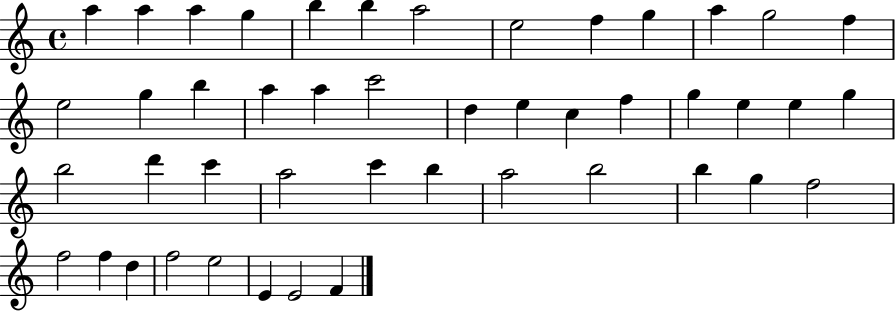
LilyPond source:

{
  \clef treble
  \time 4/4
  \defaultTimeSignature
  \key c \major
  a''4 a''4 a''4 g''4 | b''4 b''4 a''2 | e''2 f''4 g''4 | a''4 g''2 f''4 | \break e''2 g''4 b''4 | a''4 a''4 c'''2 | d''4 e''4 c''4 f''4 | g''4 e''4 e''4 g''4 | \break b''2 d'''4 c'''4 | a''2 c'''4 b''4 | a''2 b''2 | b''4 g''4 f''2 | \break f''2 f''4 d''4 | f''2 e''2 | e'4 e'2 f'4 | \bar "|."
}